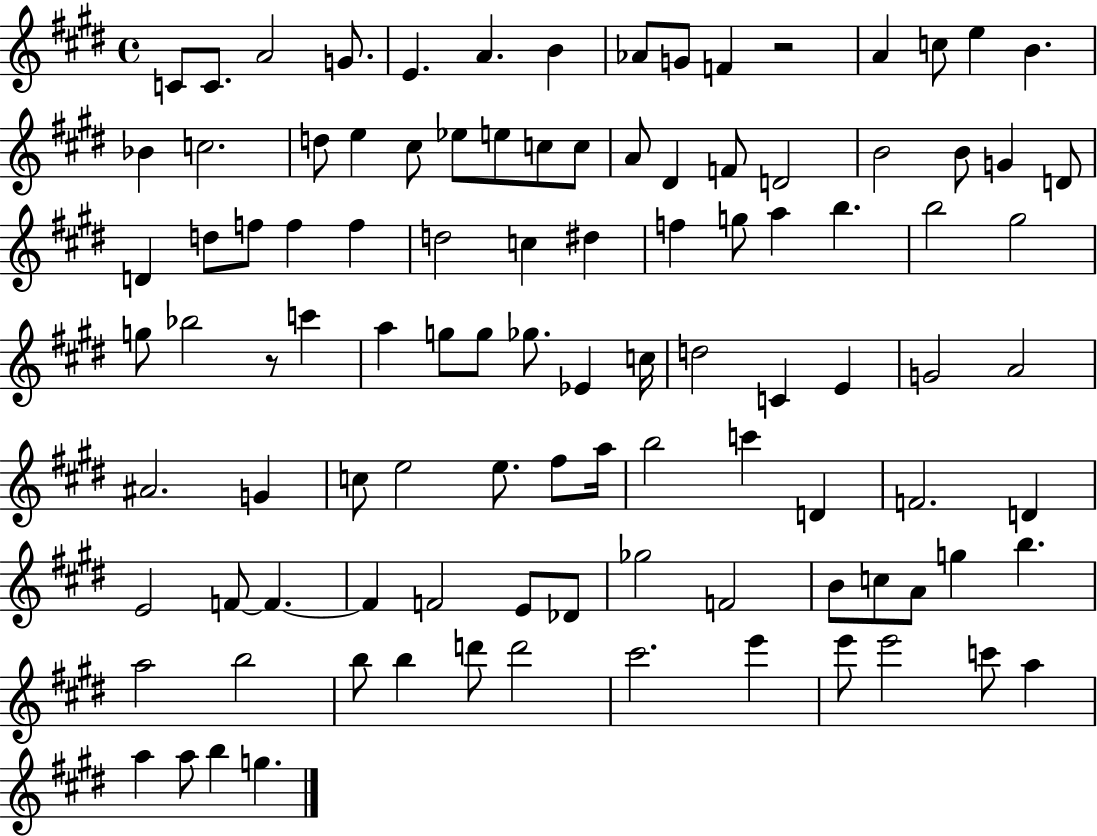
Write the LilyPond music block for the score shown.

{
  \clef treble
  \time 4/4
  \defaultTimeSignature
  \key e \major
  c'8 c'8. a'2 g'8. | e'4. a'4. b'4 | aes'8 g'8 f'4 r2 | a'4 c''8 e''4 b'4. | \break bes'4 c''2. | d''8 e''4 cis''8 ees''8 e''8 c''8 c''8 | a'8 dis'4 f'8 d'2 | b'2 b'8 g'4 d'8 | \break d'4 d''8 f''8 f''4 f''4 | d''2 c''4 dis''4 | f''4 g''8 a''4 b''4. | b''2 gis''2 | \break g''8 bes''2 r8 c'''4 | a''4 g''8 g''8 ges''8. ees'4 c''16 | d''2 c'4 e'4 | g'2 a'2 | \break ais'2. g'4 | c''8 e''2 e''8. fis''8 a''16 | b''2 c'''4 d'4 | f'2. d'4 | \break e'2 f'8~ f'4.~ | f'4 f'2 e'8 des'8 | ges''2 f'2 | b'8 c''8 a'8 g''4 b''4. | \break a''2 b''2 | b''8 b''4 d'''8 d'''2 | cis'''2. e'''4 | e'''8 e'''2 c'''8 a''4 | \break a''4 a''8 b''4 g''4. | \bar "|."
}